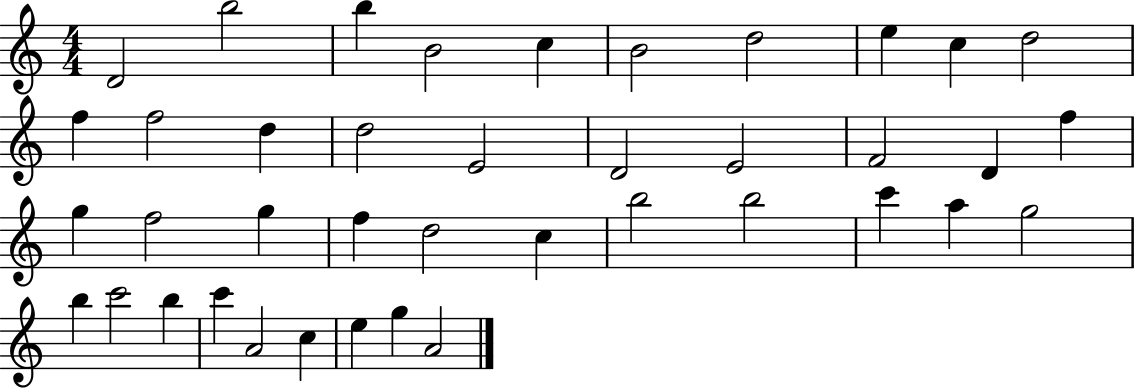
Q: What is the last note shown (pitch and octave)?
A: A4